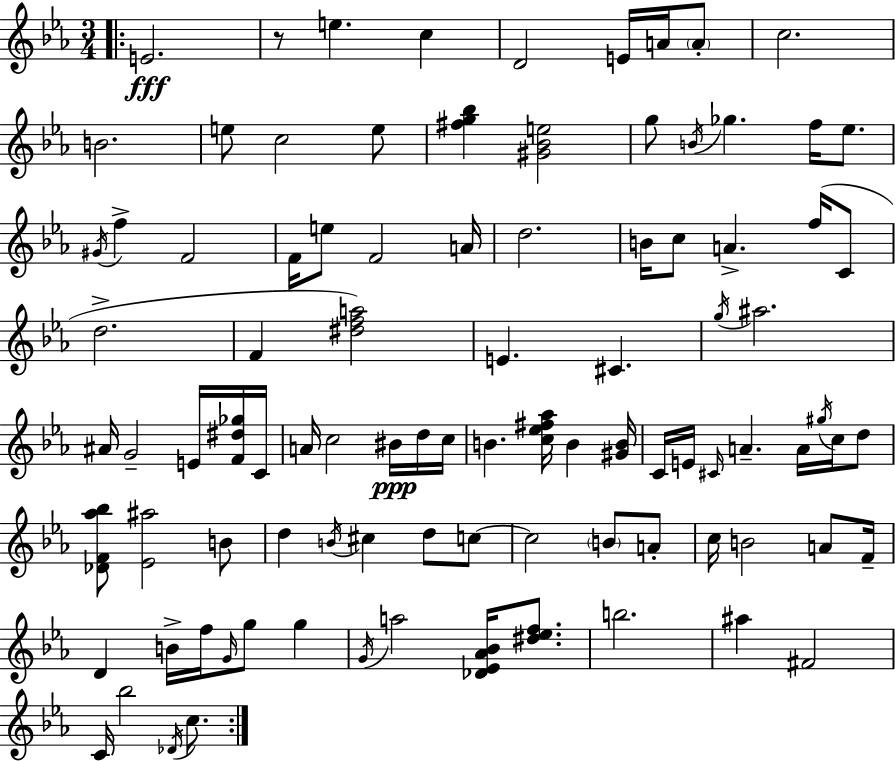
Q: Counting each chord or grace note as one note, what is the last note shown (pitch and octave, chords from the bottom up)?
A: C5